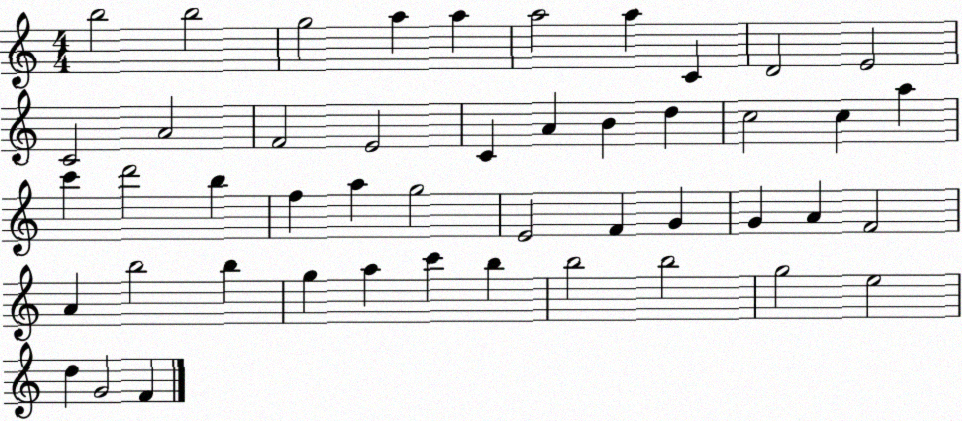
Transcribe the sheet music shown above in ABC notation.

X:1
T:
M:4/4
L:1/8
K:C
b4 b4 | g4 a2 a2 | a4 a2 C2 | D4 E4 |
C4 A4 | F4 E4 | C2 A2 B2 d2 | c4 c2 a2 |
c'2 d'4 b2 | f2 a2 g4 | E4 F2 G2 | G2 A2 F4 |
A2 b4 b2 | g2 a2 c'2 b2 | b4 b4 | g4 e4 |
d2 G4 F2 |]